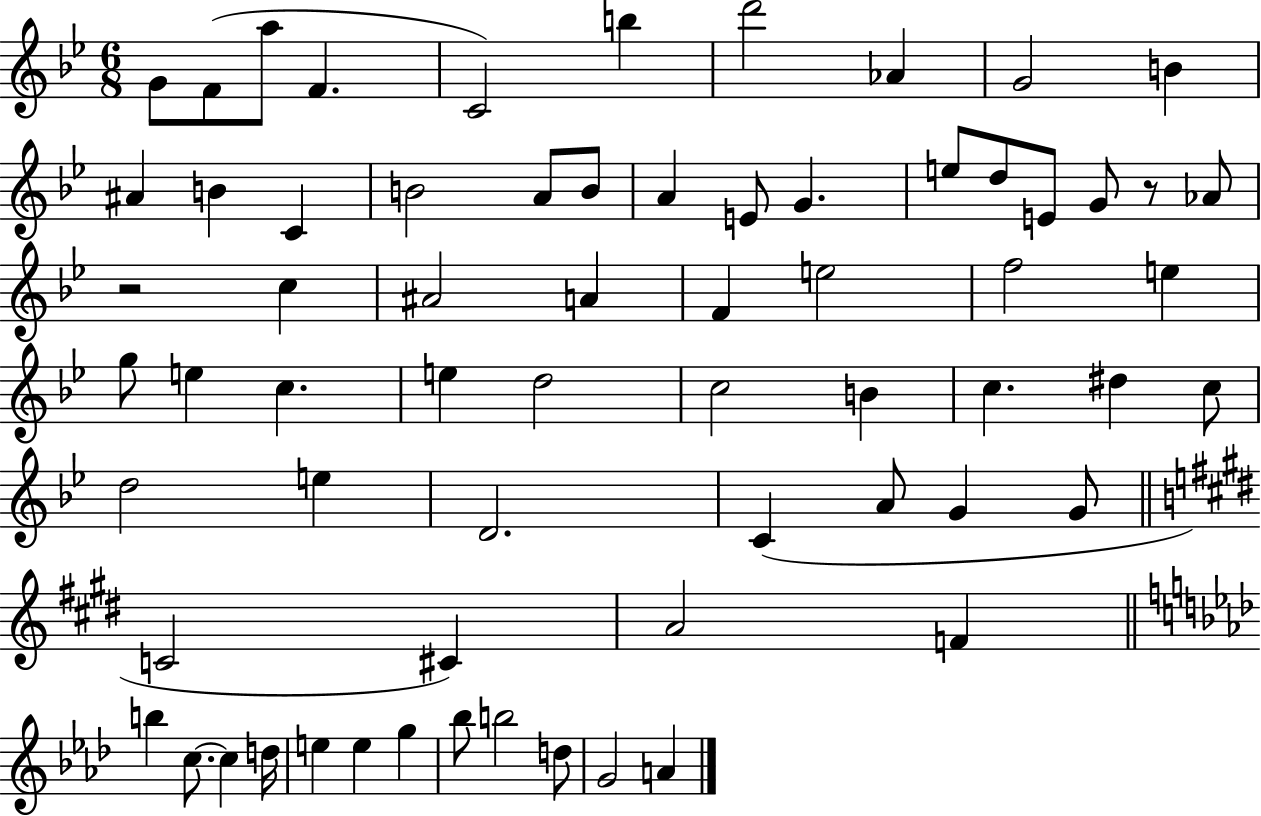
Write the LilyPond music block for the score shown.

{
  \clef treble
  \numericTimeSignature
  \time 6/8
  \key bes \major
  g'8 f'8( a''8 f'4. | c'2) b''4 | d'''2 aes'4 | g'2 b'4 | \break ais'4 b'4 c'4 | b'2 a'8 b'8 | a'4 e'8 g'4. | e''8 d''8 e'8 g'8 r8 aes'8 | \break r2 c''4 | ais'2 a'4 | f'4 e''2 | f''2 e''4 | \break g''8 e''4 c''4. | e''4 d''2 | c''2 b'4 | c''4. dis''4 c''8 | \break d''2 e''4 | d'2. | c'4( a'8 g'4 g'8 | \bar "||" \break \key e \major c'2 cis'4) | a'2 f'4 | \bar "||" \break \key f \minor b''4 c''8.~ c''4 d''16 | e''4 e''4 g''4 | bes''8 b''2 d''8 | g'2 a'4 | \break \bar "|."
}